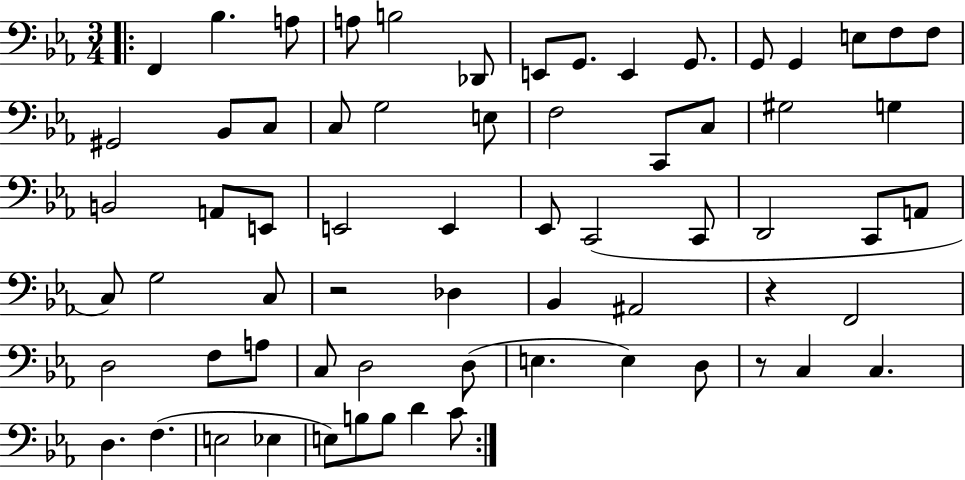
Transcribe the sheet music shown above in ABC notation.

X:1
T:
M:3/4
L:1/8
K:Eb clef=bass
|: F,,2 B,3 =A, | =A, =B,4 _D,, | =E,, G,,3/2 =E,,2 G,,3/2 | G,, G,,2 =E, F, F, |
^G,,4 B,, C, | C, G,4 =E, | F,4 C,, C, | ^G,4 =G,2 |
=B,,4 =A,, =E,, | =E,,4 =E,,2 | E,, (C,,4 C,, | D,,4 C,, =A,, |
C,) G,4 C, | z4 _D,2 | B,,2 ^A,,4 | z2 F,,4 |
D,4 F, =A, | C, D,4 (D, | =E,3 =E,2) D, | z C,2 C,3 |
D,3 (F,3 | =E,4 _E,2 | =E,) =B, =B, D2 C :|